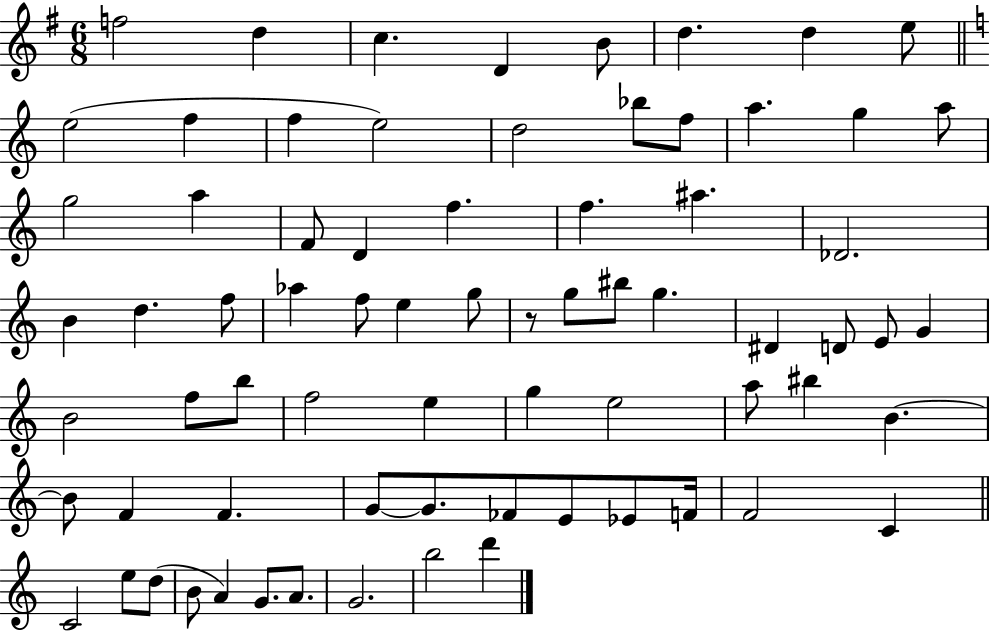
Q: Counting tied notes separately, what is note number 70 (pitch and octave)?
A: B5